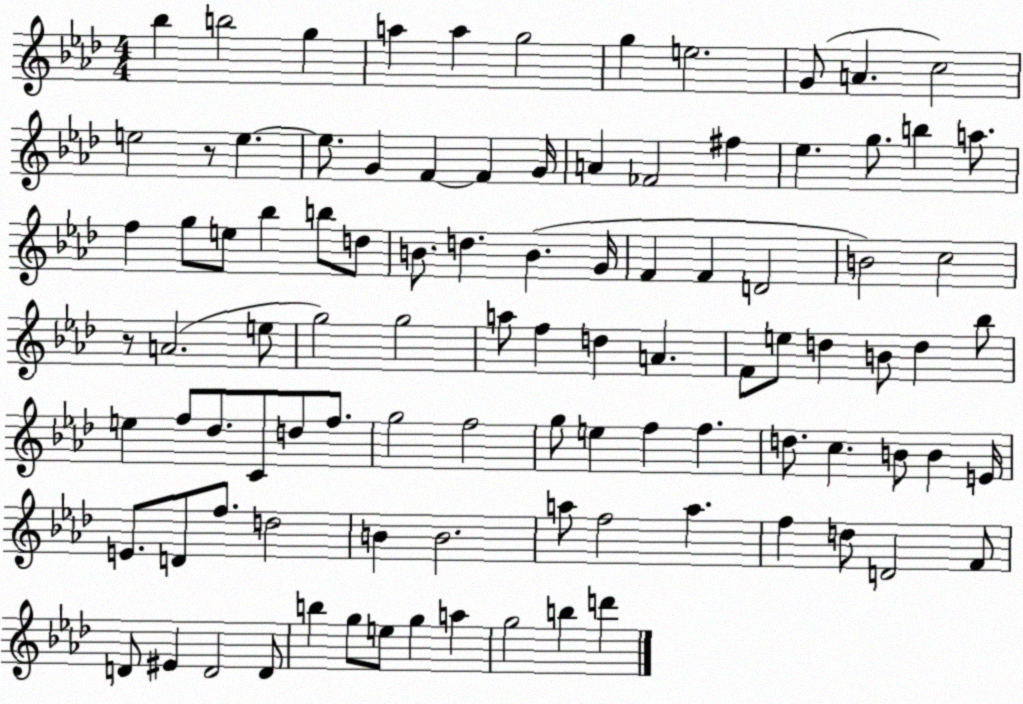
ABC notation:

X:1
T:
M:4/4
L:1/8
K:Ab
b2 =b4 g2 | =a2 =a2 g4 | g2 =e6 | (G =A3 c4) |
=e4 z =e3- | =e3/2 G2 F2- F2 G/2 | =A2 _F4 ^f2 | e3 g3/2 =b2 =a3/2 |
f2 g =e b2 =b =d | =B3/2 =d3 (=B3 G/2 | F2 F2 =D4 | =B4) c4 |
z (=A6 =e | g4) g4 | =a f2 =d2 =A3 | F =e =d2 =B =d2 _b |
=e2 f d3/2 C =d f3/2 | g4 f4 | g =e2 f2 f3 | =d3/2 c3 =B =B2 =E/2 |
=E3/2 =D f3/2 =d4 | =B2 =B6 | =a f4 =a3 | f2 =d =D4 F |
=D ^E2 =D4 =D | =b2 g =e g2 =a2 | g4 =b2 =d'2 |]